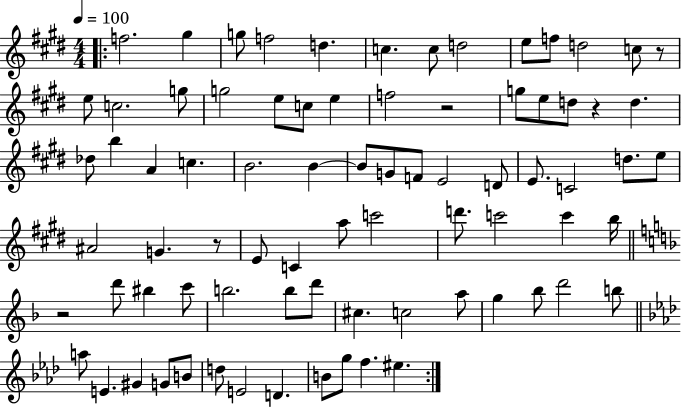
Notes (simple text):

F5/h. G#5/q G5/e F5/h D5/q. C5/q. C5/e D5/h E5/e F5/e D5/h C5/e R/e E5/e C5/h. G5/e G5/h E5/e C5/e E5/q F5/h R/h G5/e E5/e D5/e R/q D5/q. Db5/e B5/q A4/q C5/q. B4/h. B4/q B4/e G4/e F4/e E4/h D4/e E4/e. C4/h D5/e. E5/e A#4/h G4/q. R/e E4/e C4/q A5/e C6/h D6/e. C6/h C6/q B5/s R/h D6/e B#5/q C6/e B5/h. B5/e D6/e C#5/q. C5/h A5/e G5/q Bb5/e D6/h B5/e A5/e E4/q. G#4/q G4/e B4/e D5/e E4/h D4/q. B4/e G5/e F5/q. E#5/q.